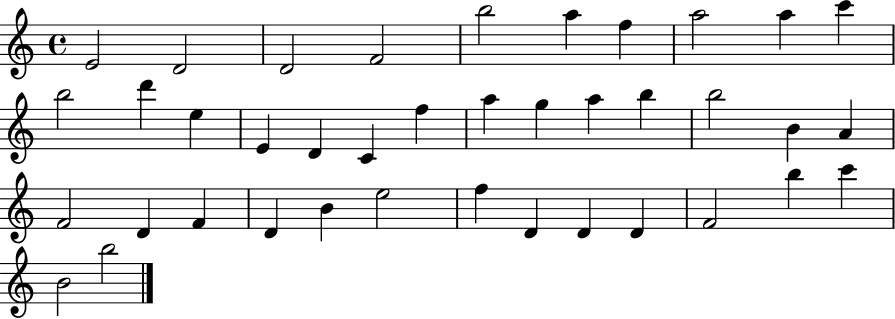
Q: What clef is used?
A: treble